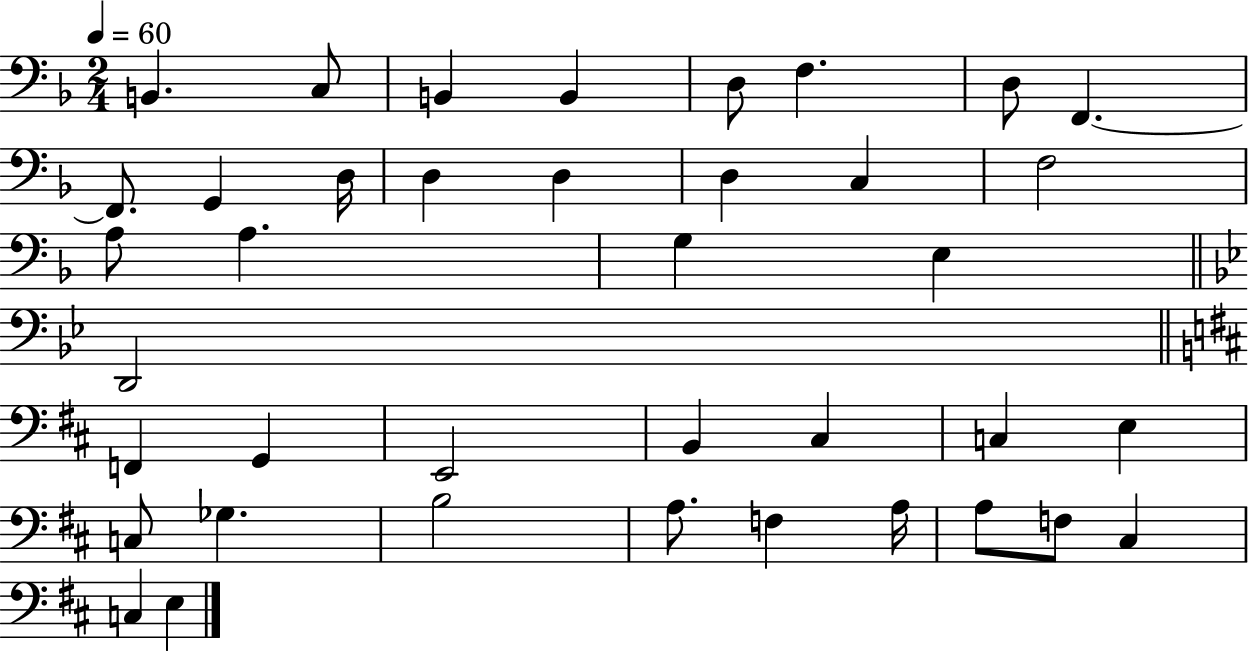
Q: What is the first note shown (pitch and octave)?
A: B2